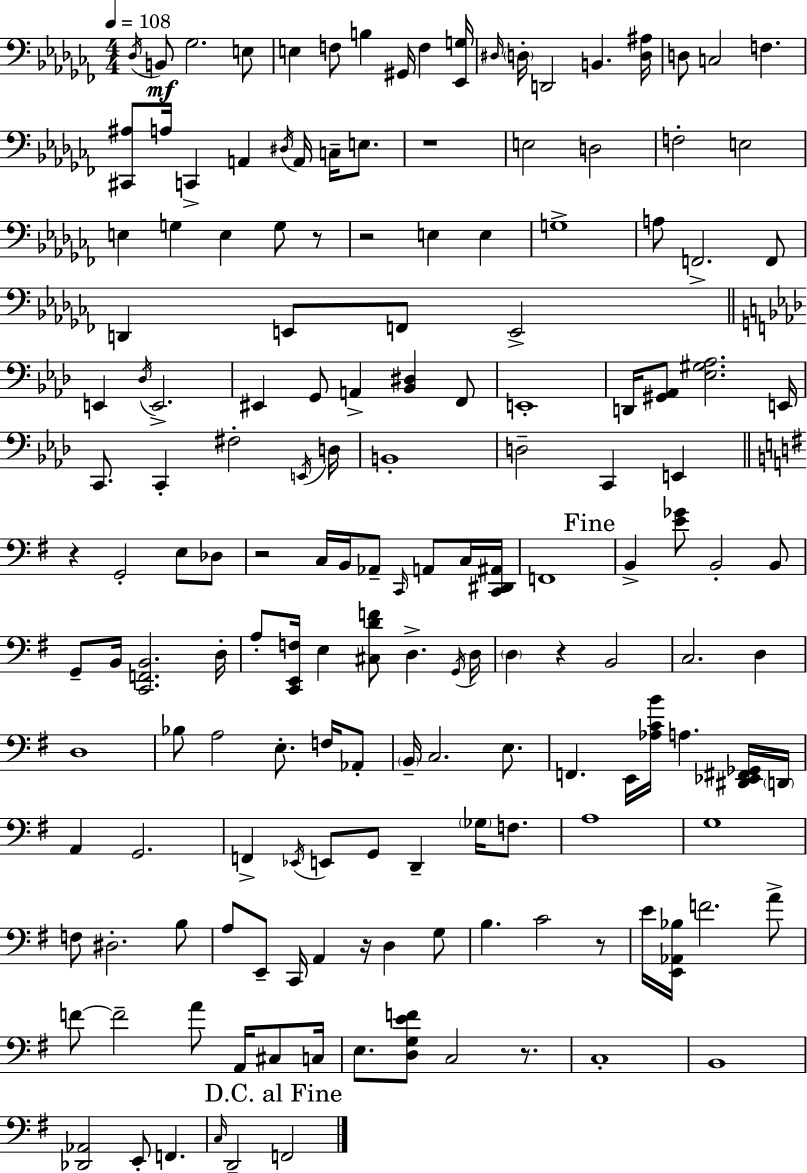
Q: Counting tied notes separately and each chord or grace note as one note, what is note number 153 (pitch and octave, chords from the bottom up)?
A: D2